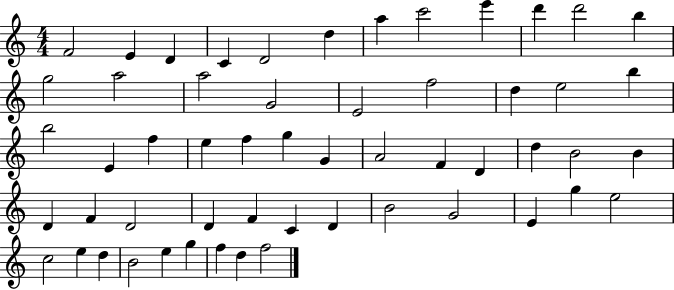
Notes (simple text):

F4/h E4/q D4/q C4/q D4/h D5/q A5/q C6/h E6/q D6/q D6/h B5/q G5/h A5/h A5/h G4/h E4/h F5/h D5/q E5/h B5/q B5/h E4/q F5/q E5/q F5/q G5/q G4/q A4/h F4/q D4/q D5/q B4/h B4/q D4/q F4/q D4/h D4/q F4/q C4/q D4/q B4/h G4/h E4/q G5/q E5/h C5/h E5/q D5/q B4/h E5/q G5/q F5/q D5/q F5/h